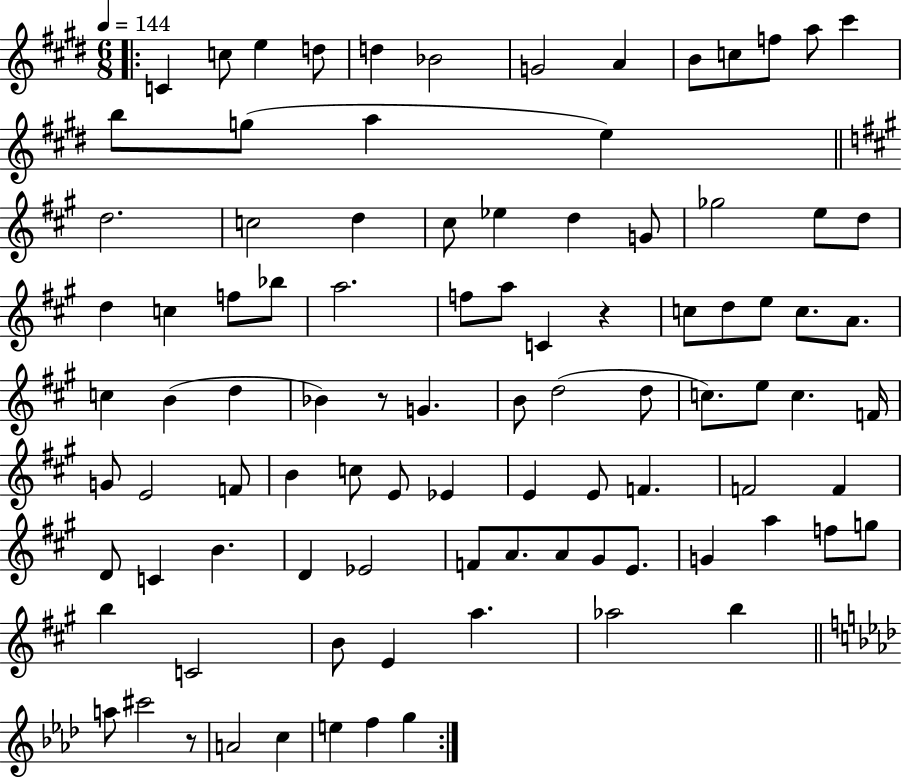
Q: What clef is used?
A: treble